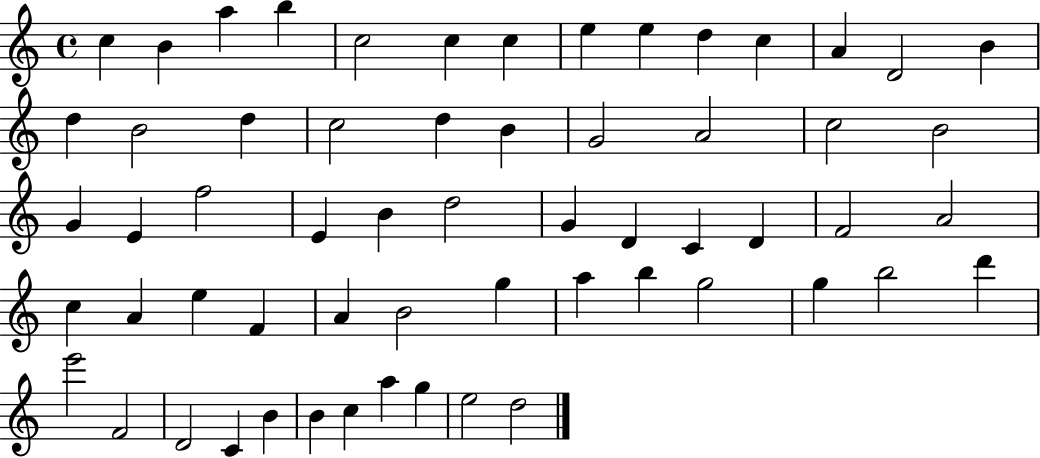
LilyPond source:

{
  \clef treble
  \time 4/4
  \defaultTimeSignature
  \key c \major
  c''4 b'4 a''4 b''4 | c''2 c''4 c''4 | e''4 e''4 d''4 c''4 | a'4 d'2 b'4 | \break d''4 b'2 d''4 | c''2 d''4 b'4 | g'2 a'2 | c''2 b'2 | \break g'4 e'4 f''2 | e'4 b'4 d''2 | g'4 d'4 c'4 d'4 | f'2 a'2 | \break c''4 a'4 e''4 f'4 | a'4 b'2 g''4 | a''4 b''4 g''2 | g''4 b''2 d'''4 | \break e'''2 f'2 | d'2 c'4 b'4 | b'4 c''4 a''4 g''4 | e''2 d''2 | \break \bar "|."
}